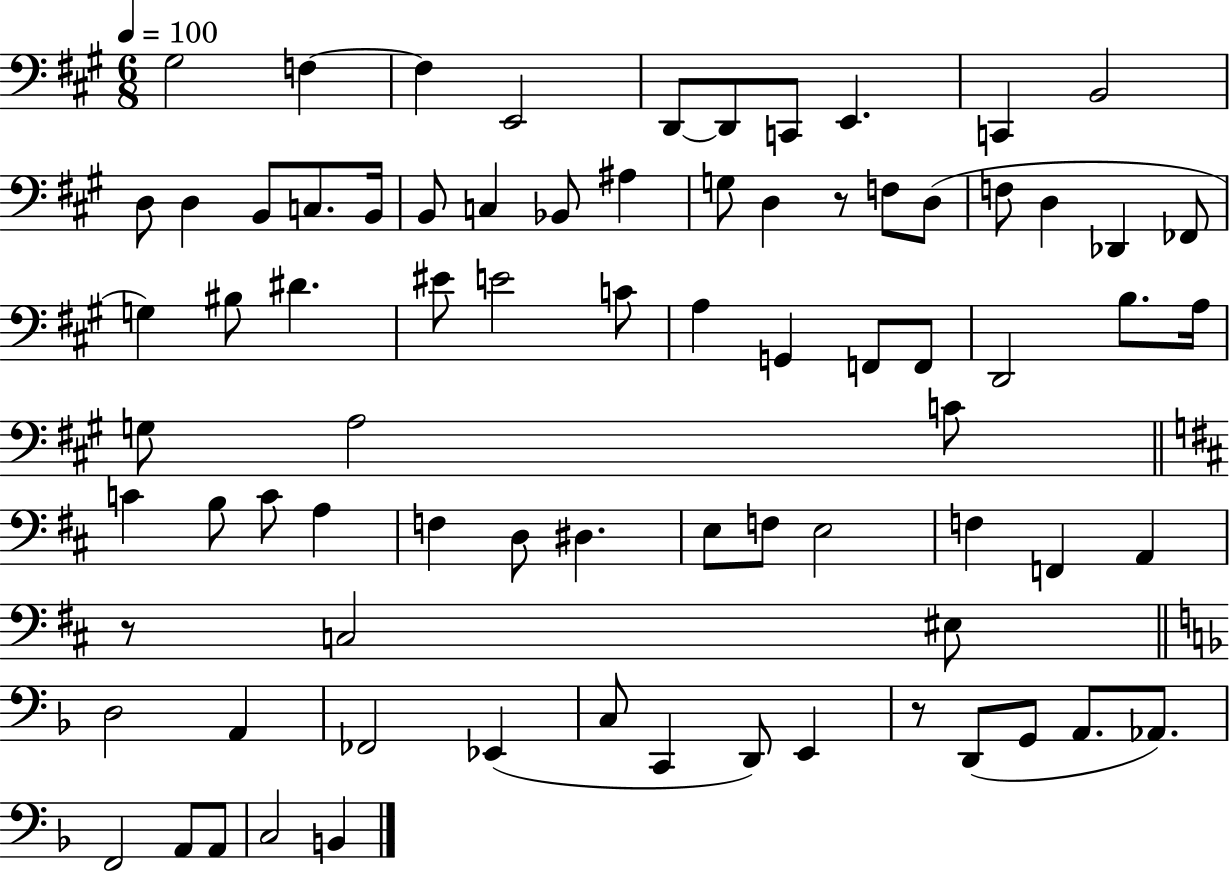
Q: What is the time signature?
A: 6/8